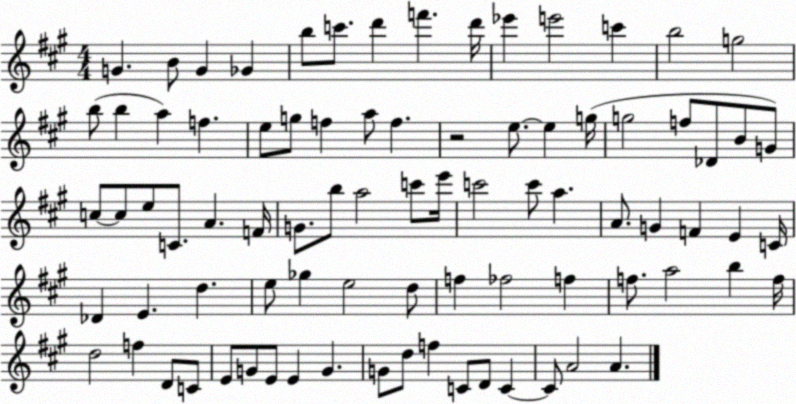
X:1
T:
M:4/4
L:1/8
K:A
=G3 B =G2 _G2 | b =c'3/2 d'2 =f'3 d'/2 | _e'2 =e'4 =c'2 | b4 =g4 |
(b b2 a2) =f3 | e =g =f2 a =f3 | z4 e3/2- e2 (=g/2 | =g4 =f _D B =G) |
=c- =c e =C3/2 A3 =F/2 | =G3/2 b a4 =c' e'/2 | =c'4 =c' a3 | A3/2 =G2 =F2 E2 =C/2 |
_D2 E3 =d3 | e _g2 e4 d | =f2 _f4 =f2 | =f3/2 a4 b2 =f/2 |
d4 =f2 D =C | E =G E E2 =G3 | =G d =f2 =C D =C2- | =C A4 A3 |]